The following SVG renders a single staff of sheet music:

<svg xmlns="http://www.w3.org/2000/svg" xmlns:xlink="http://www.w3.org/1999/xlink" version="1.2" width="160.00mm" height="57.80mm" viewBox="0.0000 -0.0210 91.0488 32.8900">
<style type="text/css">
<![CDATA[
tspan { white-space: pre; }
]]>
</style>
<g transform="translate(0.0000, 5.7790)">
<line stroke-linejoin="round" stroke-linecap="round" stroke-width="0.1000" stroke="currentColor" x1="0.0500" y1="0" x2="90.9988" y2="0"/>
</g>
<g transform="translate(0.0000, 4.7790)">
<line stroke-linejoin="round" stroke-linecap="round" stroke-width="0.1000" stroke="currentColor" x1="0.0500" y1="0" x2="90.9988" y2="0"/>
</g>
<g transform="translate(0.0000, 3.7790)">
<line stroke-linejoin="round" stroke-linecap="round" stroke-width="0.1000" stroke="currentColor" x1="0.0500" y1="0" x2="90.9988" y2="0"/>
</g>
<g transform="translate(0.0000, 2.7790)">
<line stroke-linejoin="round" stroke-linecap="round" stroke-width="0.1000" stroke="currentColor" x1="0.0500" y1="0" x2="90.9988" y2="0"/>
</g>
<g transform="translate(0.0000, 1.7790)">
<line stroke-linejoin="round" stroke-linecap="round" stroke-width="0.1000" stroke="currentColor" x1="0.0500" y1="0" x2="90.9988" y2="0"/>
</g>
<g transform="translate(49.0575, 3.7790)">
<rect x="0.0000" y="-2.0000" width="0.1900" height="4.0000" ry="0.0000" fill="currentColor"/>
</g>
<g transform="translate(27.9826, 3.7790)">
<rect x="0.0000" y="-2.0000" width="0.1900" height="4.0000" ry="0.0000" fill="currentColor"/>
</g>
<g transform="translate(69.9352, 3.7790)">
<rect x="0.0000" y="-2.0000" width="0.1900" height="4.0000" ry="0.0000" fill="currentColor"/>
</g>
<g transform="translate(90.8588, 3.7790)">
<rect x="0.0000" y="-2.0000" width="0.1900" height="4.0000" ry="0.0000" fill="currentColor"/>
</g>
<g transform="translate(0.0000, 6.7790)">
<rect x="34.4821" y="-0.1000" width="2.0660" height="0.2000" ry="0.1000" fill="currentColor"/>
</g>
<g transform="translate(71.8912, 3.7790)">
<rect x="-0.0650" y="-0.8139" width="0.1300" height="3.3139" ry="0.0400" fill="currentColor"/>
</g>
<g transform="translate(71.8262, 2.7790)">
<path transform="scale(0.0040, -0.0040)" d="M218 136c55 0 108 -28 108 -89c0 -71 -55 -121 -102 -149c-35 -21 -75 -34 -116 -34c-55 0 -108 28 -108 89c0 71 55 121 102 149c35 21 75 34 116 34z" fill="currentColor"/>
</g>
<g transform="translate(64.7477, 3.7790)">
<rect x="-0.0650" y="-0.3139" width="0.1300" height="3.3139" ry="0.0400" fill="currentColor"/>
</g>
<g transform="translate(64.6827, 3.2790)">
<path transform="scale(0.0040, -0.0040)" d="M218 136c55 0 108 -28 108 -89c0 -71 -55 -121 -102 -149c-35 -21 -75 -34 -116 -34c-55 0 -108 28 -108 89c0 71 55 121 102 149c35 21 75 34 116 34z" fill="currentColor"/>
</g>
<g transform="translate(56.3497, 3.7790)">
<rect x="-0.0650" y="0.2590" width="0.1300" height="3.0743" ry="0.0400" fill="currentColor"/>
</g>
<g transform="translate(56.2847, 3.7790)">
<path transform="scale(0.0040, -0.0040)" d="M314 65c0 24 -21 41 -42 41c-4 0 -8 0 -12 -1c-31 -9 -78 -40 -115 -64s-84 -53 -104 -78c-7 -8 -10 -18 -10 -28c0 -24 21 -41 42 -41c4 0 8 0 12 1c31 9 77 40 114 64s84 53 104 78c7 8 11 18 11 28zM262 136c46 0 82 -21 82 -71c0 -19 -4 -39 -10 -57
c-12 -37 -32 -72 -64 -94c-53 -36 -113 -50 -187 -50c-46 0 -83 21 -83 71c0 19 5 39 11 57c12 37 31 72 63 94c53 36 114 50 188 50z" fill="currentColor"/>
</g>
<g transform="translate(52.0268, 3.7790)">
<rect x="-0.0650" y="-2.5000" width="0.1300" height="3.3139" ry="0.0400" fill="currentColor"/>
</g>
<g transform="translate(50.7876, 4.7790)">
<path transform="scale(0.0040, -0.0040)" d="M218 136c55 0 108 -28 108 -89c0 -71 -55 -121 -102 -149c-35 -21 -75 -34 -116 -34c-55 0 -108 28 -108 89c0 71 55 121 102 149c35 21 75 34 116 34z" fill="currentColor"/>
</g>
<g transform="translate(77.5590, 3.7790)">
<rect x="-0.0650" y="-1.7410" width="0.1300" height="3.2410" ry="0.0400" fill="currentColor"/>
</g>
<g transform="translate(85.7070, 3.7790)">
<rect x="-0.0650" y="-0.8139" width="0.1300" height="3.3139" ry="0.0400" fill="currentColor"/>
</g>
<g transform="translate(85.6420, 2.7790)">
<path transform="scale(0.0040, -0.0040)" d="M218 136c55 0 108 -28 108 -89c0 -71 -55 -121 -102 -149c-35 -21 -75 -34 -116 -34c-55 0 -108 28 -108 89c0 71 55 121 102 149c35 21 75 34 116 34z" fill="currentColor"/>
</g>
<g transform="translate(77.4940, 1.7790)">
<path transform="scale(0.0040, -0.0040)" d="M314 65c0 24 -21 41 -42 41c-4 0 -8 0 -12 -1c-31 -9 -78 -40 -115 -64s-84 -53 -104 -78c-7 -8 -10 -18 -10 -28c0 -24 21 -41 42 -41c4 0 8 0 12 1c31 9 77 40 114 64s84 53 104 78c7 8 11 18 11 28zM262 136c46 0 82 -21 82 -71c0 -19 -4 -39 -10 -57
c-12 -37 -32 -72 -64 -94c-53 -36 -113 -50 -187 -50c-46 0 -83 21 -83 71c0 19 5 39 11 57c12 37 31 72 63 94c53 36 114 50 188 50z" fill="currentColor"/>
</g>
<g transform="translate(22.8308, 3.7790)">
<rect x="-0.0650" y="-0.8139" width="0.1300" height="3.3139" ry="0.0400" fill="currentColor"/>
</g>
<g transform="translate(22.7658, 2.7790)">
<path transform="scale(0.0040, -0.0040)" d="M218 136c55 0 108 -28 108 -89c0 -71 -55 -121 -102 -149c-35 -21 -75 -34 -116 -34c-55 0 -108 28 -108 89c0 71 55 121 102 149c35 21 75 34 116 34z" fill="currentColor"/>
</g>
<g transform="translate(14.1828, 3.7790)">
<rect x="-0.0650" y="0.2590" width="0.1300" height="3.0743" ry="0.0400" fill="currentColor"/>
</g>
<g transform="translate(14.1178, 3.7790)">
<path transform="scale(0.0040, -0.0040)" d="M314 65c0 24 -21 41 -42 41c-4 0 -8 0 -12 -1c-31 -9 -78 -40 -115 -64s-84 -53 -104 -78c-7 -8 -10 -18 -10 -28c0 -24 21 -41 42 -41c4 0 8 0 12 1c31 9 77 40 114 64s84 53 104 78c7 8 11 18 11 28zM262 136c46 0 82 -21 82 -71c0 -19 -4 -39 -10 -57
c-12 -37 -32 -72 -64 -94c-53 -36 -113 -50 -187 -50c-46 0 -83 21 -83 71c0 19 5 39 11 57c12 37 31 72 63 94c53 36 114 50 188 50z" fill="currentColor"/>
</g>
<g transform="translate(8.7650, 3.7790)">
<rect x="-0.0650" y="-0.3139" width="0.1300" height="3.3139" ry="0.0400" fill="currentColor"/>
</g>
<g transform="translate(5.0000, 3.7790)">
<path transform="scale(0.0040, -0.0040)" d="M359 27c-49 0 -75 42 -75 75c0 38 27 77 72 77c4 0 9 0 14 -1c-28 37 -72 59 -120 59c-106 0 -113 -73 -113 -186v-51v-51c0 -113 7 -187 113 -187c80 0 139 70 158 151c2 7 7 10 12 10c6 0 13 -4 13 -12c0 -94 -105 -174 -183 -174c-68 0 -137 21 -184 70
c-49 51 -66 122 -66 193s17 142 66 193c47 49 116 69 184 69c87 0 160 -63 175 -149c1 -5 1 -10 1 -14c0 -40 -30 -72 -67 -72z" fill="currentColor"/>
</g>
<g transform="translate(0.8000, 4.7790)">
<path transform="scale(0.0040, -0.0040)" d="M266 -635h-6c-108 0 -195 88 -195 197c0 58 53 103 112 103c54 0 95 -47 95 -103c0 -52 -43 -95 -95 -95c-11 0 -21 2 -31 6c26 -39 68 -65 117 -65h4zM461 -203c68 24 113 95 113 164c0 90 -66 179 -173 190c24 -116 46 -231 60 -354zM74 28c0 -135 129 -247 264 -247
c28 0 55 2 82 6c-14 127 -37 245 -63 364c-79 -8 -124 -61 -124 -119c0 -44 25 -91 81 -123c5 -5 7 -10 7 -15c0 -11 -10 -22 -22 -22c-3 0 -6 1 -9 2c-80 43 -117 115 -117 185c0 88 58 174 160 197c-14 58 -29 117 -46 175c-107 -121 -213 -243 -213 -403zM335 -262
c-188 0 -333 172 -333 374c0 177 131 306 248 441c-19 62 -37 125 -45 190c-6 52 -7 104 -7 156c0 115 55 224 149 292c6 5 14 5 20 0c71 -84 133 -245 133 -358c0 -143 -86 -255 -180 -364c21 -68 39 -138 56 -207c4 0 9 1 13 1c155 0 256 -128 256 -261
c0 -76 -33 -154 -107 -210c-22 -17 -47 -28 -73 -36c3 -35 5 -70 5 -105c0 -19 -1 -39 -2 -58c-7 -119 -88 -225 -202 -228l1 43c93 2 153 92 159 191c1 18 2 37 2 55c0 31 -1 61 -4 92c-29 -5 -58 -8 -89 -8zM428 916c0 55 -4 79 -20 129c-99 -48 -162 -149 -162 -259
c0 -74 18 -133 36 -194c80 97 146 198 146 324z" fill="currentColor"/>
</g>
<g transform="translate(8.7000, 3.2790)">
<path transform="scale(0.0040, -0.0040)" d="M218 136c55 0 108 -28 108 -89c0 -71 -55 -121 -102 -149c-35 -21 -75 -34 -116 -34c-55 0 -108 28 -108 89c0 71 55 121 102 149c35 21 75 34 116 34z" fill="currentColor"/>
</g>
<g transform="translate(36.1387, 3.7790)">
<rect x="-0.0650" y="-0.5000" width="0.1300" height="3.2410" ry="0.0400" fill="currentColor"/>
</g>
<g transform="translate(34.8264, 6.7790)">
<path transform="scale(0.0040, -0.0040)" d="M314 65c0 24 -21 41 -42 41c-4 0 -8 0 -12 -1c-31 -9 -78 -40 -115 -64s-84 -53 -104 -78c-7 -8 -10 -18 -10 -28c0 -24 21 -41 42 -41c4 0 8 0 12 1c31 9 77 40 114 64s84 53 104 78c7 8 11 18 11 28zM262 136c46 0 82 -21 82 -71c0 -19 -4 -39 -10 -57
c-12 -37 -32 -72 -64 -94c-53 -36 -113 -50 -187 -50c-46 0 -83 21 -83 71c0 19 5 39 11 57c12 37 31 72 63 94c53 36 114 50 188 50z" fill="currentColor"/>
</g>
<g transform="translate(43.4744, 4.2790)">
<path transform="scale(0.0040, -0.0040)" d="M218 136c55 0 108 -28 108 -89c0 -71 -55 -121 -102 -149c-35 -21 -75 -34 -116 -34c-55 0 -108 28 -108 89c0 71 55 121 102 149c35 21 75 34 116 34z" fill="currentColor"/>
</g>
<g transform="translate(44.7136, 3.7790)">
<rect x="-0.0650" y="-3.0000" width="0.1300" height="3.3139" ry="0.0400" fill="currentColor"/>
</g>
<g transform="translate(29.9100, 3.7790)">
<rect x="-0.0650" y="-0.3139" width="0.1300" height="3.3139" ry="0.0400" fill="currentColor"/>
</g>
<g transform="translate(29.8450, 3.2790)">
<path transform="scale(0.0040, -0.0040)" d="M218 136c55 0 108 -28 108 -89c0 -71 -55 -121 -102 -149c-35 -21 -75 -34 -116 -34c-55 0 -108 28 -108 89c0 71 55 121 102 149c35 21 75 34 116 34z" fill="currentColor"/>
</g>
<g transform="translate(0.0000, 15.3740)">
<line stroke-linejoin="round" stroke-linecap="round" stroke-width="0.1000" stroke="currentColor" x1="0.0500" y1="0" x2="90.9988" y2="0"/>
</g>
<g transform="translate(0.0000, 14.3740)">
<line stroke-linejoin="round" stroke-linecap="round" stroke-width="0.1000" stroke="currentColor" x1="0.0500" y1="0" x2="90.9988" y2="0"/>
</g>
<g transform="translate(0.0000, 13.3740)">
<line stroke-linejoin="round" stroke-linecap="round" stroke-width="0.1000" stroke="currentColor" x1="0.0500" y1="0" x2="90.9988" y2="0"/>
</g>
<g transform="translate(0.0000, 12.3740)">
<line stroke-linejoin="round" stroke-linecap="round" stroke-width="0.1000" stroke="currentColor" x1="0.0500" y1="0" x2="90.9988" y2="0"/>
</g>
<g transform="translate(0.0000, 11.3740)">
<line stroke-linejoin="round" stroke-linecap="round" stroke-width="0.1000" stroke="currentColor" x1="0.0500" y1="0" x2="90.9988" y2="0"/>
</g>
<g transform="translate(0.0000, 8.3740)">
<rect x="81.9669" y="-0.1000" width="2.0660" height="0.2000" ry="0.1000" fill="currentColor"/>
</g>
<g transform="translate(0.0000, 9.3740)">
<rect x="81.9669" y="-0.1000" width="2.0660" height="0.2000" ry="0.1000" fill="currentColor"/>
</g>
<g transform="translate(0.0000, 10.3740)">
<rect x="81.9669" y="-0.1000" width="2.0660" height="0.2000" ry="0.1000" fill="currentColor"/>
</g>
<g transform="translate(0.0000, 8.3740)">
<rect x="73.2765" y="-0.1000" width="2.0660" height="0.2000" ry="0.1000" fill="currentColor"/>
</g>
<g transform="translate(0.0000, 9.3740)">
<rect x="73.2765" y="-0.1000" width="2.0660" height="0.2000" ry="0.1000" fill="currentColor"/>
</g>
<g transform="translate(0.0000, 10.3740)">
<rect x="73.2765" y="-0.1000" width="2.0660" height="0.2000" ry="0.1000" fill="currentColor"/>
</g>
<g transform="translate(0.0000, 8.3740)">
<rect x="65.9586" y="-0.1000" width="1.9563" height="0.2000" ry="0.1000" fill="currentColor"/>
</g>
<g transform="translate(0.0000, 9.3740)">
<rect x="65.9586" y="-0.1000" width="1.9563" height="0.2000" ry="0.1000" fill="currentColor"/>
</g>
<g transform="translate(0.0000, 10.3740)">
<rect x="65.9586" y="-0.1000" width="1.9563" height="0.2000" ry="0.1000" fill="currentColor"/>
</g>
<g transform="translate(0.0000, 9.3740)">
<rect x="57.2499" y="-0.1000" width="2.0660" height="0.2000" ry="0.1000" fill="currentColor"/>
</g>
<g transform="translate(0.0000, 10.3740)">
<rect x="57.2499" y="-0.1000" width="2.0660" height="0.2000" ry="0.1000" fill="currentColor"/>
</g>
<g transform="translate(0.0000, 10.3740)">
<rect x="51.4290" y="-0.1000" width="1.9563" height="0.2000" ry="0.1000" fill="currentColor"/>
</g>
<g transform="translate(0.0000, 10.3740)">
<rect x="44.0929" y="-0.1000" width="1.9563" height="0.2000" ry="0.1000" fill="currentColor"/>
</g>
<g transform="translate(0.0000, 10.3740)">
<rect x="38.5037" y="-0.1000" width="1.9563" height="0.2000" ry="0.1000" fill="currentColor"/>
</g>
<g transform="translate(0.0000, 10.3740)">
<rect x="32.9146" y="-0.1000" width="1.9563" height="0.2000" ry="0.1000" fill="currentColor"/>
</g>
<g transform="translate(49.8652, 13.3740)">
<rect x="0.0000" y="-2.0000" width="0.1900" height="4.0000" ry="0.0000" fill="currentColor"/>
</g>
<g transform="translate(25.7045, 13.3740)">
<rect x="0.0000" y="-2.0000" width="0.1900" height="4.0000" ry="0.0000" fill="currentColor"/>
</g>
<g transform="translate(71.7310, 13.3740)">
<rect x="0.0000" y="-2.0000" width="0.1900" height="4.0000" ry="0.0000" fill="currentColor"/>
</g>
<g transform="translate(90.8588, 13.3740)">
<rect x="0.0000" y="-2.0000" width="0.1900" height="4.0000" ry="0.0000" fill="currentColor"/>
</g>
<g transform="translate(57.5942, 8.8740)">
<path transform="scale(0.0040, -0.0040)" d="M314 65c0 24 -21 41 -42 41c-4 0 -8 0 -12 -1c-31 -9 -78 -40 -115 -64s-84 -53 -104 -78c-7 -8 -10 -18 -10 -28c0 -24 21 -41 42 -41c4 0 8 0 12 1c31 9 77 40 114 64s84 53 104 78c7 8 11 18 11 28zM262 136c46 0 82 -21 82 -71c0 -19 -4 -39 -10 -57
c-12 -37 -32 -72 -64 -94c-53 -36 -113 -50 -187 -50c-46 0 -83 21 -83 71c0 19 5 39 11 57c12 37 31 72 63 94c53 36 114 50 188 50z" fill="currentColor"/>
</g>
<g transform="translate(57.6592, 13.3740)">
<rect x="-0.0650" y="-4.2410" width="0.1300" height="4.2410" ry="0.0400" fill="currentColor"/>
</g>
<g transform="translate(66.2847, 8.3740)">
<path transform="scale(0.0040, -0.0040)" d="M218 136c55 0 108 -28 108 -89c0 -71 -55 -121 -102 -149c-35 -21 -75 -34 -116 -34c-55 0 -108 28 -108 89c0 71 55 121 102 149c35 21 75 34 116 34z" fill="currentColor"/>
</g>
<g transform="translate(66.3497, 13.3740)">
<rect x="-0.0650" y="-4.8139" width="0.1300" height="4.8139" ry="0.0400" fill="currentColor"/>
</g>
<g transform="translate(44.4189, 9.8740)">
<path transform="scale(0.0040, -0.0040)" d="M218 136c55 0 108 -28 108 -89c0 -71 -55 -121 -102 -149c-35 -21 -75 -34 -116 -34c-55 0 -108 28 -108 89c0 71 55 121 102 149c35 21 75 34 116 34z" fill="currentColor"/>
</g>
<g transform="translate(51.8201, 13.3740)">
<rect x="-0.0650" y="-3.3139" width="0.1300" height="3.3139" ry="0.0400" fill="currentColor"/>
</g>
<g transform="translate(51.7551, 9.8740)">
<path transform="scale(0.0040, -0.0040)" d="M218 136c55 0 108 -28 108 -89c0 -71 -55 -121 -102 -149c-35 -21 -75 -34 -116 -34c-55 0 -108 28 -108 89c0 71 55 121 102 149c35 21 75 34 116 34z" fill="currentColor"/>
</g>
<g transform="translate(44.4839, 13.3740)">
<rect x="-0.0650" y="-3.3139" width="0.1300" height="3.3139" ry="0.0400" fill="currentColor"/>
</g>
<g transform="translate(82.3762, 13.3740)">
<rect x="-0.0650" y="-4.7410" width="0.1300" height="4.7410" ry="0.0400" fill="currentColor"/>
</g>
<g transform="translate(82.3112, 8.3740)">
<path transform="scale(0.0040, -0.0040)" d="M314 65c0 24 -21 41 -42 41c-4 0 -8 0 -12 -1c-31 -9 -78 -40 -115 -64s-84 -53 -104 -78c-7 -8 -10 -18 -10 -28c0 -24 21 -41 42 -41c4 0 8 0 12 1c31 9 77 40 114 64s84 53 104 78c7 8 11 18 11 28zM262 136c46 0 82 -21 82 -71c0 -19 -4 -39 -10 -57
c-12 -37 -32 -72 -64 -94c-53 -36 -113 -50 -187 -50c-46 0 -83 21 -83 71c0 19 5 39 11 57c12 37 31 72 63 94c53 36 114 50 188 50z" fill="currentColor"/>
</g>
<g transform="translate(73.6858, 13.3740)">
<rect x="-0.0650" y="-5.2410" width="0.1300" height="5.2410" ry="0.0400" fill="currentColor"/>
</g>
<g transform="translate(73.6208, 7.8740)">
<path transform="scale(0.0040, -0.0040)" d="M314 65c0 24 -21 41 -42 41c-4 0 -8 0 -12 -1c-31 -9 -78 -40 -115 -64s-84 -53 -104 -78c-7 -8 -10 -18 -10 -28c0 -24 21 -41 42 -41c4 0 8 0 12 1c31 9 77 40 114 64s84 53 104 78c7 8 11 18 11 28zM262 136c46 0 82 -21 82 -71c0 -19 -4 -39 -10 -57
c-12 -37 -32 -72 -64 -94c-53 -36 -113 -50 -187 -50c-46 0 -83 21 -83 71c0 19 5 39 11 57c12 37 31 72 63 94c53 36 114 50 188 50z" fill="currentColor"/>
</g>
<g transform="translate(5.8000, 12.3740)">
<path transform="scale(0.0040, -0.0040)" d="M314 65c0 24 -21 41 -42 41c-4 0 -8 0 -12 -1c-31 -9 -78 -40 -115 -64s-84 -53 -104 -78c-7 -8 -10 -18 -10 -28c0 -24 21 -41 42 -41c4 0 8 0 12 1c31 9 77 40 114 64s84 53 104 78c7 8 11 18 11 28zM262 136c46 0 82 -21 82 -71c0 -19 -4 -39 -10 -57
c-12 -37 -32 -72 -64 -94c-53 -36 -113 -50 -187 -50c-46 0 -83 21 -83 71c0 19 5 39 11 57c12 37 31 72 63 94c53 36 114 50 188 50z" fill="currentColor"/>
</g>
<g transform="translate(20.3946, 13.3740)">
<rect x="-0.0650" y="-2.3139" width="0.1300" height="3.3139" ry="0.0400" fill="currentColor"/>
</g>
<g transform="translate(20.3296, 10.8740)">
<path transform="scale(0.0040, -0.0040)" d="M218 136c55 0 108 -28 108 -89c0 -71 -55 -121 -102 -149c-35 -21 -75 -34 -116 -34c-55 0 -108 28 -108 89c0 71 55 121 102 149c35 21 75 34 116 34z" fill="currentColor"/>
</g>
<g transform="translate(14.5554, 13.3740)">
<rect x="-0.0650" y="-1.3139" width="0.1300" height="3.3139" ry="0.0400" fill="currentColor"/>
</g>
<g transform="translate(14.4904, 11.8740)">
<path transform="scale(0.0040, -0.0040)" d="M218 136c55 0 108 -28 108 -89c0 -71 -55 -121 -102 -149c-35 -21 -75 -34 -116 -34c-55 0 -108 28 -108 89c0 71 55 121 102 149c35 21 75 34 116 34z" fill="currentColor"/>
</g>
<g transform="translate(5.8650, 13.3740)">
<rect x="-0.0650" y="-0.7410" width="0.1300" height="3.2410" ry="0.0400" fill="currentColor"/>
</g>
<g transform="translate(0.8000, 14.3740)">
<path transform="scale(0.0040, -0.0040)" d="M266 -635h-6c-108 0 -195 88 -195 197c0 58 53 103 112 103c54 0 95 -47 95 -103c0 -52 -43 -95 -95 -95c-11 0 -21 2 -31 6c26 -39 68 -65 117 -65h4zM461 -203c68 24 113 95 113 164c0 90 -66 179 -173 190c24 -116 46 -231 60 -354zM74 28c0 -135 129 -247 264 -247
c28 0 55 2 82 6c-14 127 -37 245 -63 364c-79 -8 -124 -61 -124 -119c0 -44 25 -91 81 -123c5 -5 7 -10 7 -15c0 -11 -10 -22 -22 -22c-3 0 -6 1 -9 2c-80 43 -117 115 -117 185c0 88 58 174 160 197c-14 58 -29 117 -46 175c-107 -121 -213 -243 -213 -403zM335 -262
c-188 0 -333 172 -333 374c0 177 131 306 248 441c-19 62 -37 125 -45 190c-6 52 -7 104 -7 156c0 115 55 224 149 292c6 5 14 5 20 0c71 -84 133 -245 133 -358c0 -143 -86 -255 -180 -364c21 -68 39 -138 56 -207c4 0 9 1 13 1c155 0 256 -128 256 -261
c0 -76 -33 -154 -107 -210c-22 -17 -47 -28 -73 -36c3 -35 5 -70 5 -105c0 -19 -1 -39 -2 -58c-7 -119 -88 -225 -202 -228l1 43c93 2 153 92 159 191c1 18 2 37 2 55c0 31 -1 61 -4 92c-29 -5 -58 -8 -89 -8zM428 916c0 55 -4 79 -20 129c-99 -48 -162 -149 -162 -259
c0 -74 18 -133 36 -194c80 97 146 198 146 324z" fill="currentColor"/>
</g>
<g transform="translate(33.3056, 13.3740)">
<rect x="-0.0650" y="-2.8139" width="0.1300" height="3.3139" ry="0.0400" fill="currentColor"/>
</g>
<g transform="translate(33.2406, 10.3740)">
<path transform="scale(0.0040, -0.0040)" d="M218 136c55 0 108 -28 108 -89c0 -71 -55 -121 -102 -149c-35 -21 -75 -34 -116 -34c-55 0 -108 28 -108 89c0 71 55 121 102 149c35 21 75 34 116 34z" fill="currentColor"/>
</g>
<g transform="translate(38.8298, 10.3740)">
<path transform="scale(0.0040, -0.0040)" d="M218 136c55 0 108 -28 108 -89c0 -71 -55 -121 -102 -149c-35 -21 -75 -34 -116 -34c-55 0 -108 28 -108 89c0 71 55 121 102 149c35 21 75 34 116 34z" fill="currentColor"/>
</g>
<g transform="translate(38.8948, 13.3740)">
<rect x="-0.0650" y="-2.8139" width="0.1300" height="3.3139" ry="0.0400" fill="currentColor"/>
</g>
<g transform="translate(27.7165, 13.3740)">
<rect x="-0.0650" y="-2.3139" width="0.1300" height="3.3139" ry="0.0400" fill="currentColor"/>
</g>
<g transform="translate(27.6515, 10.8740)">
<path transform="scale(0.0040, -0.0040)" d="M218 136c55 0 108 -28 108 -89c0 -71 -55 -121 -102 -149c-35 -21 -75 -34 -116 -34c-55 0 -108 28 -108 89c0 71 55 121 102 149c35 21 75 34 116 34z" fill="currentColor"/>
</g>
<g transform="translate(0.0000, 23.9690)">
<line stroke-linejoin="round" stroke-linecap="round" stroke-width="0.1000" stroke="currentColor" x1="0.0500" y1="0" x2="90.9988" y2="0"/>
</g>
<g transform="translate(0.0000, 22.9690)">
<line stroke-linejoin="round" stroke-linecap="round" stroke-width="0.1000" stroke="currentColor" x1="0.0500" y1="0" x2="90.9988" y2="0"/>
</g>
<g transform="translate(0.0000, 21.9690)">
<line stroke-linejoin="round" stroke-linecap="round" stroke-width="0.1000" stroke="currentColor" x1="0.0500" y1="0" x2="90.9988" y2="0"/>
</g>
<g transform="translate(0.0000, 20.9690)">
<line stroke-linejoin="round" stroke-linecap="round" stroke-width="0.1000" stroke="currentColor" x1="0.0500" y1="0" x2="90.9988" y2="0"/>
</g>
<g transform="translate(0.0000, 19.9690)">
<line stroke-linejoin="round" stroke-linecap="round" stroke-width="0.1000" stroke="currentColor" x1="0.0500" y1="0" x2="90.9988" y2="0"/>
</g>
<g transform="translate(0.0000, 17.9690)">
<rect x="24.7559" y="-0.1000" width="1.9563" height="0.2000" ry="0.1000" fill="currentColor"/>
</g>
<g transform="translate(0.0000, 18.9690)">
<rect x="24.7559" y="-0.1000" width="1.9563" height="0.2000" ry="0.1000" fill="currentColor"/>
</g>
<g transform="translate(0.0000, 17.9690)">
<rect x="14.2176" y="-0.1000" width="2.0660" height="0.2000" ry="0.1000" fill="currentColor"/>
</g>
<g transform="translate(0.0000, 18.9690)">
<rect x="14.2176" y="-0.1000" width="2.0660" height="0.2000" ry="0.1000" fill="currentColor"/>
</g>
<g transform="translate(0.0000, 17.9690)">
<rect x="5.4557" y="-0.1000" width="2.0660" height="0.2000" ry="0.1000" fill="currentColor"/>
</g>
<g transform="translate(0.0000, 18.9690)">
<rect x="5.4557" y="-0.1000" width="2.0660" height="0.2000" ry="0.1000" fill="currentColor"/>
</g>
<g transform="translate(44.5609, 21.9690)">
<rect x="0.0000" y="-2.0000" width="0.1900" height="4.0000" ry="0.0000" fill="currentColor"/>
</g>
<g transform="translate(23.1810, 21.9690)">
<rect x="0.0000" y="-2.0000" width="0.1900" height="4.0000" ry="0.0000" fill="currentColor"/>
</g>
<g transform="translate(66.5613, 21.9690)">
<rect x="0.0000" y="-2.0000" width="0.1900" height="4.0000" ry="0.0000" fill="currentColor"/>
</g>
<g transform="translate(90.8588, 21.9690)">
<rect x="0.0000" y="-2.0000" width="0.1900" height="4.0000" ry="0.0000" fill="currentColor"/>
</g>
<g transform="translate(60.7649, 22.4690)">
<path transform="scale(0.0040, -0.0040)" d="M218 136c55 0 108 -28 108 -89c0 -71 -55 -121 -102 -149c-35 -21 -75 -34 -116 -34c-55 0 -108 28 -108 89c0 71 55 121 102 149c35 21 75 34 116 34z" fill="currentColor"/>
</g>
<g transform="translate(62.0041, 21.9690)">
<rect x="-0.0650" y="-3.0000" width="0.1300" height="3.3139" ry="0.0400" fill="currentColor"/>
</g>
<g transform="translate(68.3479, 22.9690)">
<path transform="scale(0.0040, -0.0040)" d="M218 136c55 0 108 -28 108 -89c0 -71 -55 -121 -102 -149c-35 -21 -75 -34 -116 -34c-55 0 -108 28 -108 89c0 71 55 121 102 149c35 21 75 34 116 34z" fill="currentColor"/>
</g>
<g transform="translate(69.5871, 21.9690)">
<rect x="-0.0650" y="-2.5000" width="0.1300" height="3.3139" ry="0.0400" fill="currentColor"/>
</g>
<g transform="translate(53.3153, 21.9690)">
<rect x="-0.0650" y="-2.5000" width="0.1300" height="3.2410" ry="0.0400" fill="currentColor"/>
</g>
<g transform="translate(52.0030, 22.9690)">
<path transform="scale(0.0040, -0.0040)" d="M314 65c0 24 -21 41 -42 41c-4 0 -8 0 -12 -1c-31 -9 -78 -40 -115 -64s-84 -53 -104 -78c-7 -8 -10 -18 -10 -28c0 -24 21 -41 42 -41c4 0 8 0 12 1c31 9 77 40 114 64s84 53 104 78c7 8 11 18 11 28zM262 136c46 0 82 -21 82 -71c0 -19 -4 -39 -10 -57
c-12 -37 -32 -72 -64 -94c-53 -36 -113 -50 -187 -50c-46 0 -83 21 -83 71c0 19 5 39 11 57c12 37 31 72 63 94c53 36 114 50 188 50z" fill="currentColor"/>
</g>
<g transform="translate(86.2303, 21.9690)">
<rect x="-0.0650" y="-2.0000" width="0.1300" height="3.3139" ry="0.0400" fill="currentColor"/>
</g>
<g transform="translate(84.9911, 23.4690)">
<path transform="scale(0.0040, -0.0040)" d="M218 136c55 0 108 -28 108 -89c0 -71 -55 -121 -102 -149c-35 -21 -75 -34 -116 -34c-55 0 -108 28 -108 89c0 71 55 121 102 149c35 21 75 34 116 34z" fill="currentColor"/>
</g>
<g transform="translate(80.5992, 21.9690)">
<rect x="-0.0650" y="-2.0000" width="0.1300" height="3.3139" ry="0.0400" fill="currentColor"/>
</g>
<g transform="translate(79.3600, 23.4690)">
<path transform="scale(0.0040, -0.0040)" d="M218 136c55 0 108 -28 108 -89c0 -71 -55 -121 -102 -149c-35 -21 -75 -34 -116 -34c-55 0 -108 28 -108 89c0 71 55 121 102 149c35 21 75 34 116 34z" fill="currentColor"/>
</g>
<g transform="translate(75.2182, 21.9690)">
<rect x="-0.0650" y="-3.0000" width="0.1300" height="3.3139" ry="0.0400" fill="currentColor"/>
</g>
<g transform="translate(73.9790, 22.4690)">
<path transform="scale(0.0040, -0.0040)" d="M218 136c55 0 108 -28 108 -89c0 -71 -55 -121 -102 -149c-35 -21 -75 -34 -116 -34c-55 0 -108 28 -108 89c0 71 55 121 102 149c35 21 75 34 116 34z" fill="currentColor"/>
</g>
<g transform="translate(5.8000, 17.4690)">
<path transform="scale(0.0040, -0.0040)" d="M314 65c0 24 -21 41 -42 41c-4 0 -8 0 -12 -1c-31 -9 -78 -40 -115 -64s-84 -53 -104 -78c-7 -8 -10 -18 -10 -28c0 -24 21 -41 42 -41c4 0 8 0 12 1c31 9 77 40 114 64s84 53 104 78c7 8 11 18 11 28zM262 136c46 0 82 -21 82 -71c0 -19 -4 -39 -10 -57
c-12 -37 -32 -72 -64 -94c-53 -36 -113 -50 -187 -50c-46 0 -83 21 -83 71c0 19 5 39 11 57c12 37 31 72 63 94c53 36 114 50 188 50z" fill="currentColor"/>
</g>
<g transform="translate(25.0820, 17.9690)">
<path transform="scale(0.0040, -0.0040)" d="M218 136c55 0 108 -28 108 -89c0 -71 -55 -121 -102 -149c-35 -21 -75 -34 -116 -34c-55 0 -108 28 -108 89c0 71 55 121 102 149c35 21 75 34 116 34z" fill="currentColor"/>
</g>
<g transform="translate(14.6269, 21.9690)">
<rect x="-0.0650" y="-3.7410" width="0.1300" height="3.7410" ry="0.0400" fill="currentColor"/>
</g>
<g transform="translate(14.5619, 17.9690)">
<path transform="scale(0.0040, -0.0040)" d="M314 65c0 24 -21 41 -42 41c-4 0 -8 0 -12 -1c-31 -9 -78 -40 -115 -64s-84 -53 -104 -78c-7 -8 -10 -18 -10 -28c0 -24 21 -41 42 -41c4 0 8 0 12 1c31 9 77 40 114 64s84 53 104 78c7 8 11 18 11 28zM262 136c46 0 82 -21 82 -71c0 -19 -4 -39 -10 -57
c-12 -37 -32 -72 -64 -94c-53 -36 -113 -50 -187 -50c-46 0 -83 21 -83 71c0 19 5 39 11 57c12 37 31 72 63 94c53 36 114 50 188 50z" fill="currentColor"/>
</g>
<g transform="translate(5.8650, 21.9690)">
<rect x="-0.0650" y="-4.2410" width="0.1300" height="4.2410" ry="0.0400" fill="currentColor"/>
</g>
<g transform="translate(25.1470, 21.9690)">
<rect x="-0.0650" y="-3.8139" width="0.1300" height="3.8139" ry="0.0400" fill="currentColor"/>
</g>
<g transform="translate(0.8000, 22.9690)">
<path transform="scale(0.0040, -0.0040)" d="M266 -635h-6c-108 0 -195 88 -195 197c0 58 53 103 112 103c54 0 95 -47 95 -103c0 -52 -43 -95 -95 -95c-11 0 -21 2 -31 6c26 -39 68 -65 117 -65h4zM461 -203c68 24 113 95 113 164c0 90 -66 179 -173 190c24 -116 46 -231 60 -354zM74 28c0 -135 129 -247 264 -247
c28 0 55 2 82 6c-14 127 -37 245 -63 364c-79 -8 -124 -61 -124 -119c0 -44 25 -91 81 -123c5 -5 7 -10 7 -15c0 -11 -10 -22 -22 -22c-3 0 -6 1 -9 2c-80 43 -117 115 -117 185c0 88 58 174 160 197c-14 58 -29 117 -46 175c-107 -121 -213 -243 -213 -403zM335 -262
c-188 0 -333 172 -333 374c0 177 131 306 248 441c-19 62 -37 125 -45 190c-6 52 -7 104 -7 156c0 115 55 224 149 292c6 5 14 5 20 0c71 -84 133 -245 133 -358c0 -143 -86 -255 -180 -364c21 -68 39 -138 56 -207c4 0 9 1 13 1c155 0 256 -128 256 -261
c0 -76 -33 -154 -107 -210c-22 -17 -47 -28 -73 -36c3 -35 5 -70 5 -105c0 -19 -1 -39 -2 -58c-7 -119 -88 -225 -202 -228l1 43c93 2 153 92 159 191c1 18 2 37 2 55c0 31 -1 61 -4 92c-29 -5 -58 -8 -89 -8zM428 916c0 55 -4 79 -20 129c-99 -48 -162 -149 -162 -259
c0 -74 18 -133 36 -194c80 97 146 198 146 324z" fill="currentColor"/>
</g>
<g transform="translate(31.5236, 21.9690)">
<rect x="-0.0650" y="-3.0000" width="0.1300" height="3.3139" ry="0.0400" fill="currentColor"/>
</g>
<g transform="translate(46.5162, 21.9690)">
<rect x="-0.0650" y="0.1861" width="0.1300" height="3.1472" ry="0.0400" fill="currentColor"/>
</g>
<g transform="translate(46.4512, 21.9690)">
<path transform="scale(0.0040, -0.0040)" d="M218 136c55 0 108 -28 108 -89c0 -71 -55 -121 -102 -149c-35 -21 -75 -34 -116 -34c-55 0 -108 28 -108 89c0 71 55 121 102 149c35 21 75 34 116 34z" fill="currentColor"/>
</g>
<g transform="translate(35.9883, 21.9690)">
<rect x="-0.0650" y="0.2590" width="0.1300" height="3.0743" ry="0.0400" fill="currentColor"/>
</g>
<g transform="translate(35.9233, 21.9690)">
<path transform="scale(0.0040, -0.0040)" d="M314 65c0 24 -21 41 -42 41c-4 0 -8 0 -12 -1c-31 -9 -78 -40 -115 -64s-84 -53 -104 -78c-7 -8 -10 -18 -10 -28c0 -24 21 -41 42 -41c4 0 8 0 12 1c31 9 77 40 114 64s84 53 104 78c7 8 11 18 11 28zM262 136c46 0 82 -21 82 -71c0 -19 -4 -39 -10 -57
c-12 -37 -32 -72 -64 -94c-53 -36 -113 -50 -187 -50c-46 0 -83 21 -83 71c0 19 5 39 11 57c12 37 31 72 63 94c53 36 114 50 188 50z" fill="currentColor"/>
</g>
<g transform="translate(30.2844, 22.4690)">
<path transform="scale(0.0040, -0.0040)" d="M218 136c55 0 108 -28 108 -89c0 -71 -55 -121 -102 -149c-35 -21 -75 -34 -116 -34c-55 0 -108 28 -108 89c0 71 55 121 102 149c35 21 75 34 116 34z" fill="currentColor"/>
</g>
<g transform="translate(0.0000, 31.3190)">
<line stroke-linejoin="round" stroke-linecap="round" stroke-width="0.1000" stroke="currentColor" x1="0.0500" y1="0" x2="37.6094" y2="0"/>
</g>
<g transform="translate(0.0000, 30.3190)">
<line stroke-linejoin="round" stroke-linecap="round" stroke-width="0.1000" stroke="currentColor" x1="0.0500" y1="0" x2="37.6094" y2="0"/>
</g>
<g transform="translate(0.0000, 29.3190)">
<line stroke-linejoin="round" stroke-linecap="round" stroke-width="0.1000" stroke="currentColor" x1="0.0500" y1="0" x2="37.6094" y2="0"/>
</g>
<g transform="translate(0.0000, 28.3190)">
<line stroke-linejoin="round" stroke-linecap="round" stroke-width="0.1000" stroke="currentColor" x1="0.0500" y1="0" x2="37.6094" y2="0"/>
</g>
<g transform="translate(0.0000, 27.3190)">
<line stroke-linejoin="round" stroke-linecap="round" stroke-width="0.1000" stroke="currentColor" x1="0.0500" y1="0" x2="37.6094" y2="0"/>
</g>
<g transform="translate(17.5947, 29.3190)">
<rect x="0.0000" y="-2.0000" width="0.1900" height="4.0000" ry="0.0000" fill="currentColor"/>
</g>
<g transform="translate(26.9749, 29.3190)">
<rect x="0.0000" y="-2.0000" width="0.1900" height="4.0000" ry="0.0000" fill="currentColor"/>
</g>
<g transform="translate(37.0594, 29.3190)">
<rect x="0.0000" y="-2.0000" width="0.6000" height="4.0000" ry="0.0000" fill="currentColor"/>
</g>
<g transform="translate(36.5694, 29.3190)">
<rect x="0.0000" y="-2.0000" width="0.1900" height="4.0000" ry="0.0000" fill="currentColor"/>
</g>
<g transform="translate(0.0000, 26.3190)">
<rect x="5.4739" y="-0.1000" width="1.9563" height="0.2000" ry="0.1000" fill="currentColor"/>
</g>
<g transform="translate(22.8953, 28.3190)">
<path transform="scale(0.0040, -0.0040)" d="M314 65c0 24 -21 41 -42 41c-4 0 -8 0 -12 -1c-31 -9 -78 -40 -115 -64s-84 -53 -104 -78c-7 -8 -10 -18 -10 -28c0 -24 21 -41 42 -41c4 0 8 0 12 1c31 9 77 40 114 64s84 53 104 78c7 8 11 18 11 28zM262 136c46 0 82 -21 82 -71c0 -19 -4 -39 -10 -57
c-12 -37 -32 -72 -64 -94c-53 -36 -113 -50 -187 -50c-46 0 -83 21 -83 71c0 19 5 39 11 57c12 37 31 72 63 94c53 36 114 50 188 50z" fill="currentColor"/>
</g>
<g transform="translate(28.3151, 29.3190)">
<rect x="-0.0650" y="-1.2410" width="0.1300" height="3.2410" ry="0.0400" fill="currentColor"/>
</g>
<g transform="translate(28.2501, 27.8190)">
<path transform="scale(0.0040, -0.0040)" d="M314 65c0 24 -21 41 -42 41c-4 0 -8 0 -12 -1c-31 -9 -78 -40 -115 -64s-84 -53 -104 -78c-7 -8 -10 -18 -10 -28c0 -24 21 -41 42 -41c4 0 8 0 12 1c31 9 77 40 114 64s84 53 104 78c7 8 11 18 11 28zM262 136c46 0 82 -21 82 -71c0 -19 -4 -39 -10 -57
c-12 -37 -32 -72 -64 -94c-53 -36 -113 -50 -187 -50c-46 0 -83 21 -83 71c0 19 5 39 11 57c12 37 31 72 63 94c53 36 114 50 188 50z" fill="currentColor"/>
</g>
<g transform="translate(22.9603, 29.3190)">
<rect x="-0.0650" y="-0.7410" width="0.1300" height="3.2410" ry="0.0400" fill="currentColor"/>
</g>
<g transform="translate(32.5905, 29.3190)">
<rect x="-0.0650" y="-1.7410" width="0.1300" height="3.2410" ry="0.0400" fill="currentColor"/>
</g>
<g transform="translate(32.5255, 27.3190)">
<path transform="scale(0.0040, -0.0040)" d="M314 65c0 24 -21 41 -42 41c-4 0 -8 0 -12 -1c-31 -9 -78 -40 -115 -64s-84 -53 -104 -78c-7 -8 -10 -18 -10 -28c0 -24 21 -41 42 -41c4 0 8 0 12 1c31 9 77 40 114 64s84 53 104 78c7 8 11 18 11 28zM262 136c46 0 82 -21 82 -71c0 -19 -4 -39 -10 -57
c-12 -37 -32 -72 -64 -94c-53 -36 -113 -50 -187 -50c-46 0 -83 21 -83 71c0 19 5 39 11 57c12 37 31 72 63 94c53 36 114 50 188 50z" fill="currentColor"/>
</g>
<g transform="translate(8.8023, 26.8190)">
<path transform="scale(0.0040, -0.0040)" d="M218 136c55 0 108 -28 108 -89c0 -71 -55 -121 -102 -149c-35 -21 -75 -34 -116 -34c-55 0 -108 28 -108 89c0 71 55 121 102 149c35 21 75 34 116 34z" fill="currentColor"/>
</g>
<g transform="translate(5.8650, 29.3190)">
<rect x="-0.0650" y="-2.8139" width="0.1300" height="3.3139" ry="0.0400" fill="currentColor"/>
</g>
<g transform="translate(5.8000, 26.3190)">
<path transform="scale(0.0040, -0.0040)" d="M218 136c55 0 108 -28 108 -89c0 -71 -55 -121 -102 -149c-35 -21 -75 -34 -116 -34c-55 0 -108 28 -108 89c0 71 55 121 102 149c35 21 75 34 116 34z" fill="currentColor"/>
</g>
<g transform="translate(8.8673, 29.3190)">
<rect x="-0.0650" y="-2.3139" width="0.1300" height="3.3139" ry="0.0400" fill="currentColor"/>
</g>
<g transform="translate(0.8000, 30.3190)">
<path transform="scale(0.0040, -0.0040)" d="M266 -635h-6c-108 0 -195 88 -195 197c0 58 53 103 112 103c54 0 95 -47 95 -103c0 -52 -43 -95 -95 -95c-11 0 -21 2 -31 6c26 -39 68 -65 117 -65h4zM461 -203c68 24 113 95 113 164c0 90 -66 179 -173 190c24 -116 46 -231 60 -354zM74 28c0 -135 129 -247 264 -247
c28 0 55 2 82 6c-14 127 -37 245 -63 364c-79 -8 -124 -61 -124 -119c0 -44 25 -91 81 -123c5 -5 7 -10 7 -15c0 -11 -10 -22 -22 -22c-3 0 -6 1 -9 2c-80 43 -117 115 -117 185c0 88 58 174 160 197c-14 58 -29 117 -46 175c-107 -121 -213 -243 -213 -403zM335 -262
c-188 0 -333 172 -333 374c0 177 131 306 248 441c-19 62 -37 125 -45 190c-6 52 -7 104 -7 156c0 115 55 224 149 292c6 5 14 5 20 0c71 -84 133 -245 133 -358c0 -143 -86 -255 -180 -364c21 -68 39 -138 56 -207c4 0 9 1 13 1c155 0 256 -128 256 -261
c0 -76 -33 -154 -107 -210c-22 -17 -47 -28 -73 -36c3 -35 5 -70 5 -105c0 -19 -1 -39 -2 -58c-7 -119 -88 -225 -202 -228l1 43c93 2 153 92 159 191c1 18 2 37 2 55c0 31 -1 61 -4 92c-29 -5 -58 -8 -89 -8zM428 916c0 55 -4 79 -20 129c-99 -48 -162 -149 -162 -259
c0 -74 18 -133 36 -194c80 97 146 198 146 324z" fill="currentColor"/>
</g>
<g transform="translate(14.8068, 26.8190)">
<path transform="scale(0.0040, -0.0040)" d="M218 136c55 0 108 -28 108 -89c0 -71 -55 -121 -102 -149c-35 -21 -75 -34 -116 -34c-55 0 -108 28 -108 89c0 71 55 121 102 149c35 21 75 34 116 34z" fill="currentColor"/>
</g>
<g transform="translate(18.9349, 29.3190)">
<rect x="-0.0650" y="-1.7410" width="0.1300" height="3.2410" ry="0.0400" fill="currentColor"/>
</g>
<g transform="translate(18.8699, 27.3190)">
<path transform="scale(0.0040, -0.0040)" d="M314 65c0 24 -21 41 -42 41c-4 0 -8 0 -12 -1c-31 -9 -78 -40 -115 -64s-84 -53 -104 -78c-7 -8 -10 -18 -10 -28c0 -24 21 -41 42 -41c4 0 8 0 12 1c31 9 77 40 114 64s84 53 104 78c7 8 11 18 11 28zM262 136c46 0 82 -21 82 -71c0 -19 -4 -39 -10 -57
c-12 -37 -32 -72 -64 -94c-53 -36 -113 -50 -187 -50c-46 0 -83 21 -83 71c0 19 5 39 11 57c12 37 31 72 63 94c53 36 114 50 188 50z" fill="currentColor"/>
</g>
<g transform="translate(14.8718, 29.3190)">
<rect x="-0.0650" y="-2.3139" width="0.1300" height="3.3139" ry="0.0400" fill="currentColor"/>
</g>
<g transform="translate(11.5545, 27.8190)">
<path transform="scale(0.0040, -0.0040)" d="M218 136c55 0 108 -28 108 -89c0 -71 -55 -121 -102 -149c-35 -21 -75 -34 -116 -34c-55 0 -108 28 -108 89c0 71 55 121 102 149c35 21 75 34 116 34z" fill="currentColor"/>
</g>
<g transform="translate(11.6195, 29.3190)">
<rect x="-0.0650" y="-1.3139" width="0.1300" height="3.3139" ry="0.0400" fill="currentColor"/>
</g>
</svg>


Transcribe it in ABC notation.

X:1
T:
M:C
L:1/8
K:C
c2 B4 d2 | c2 C4 A2 | G2 B4 c2 | d2 f4 d2 |
d4 e2 g2 | g2 a2 a2 b2 | b2 d'4 e'2 | f'4 e'4 |
d'4 c'4 | c'2 A2 B4 | B2 G4 A2 | G2 A2 F2 F2 |
a2 g2 e2 g2 | f4 d4 | e4 f4 |]